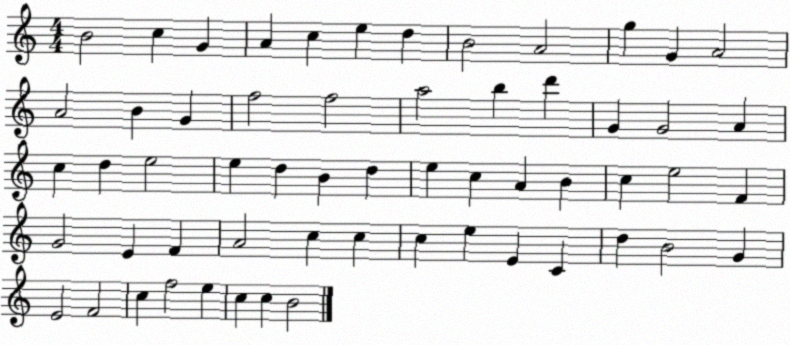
X:1
T:
M:4/4
L:1/8
K:C
B4 c2 G2 | A2 c2 e2 d2 | B4 A4 | g2 G2 A4 |
A4 B2 G2 | f4 f4 | a4 b2 d'2 | G2 G4 A2 |
c2 d2 e4 | e2 d2 B2 d2 | e2 c2 A2 B2 | c2 e4 F2 |
G4 E2 F2 | A4 c2 c2 | c2 e2 E2 C2 | d2 B4 G2 |
E4 F4 | c2 f4 e2 | c2 c2 B4 |]